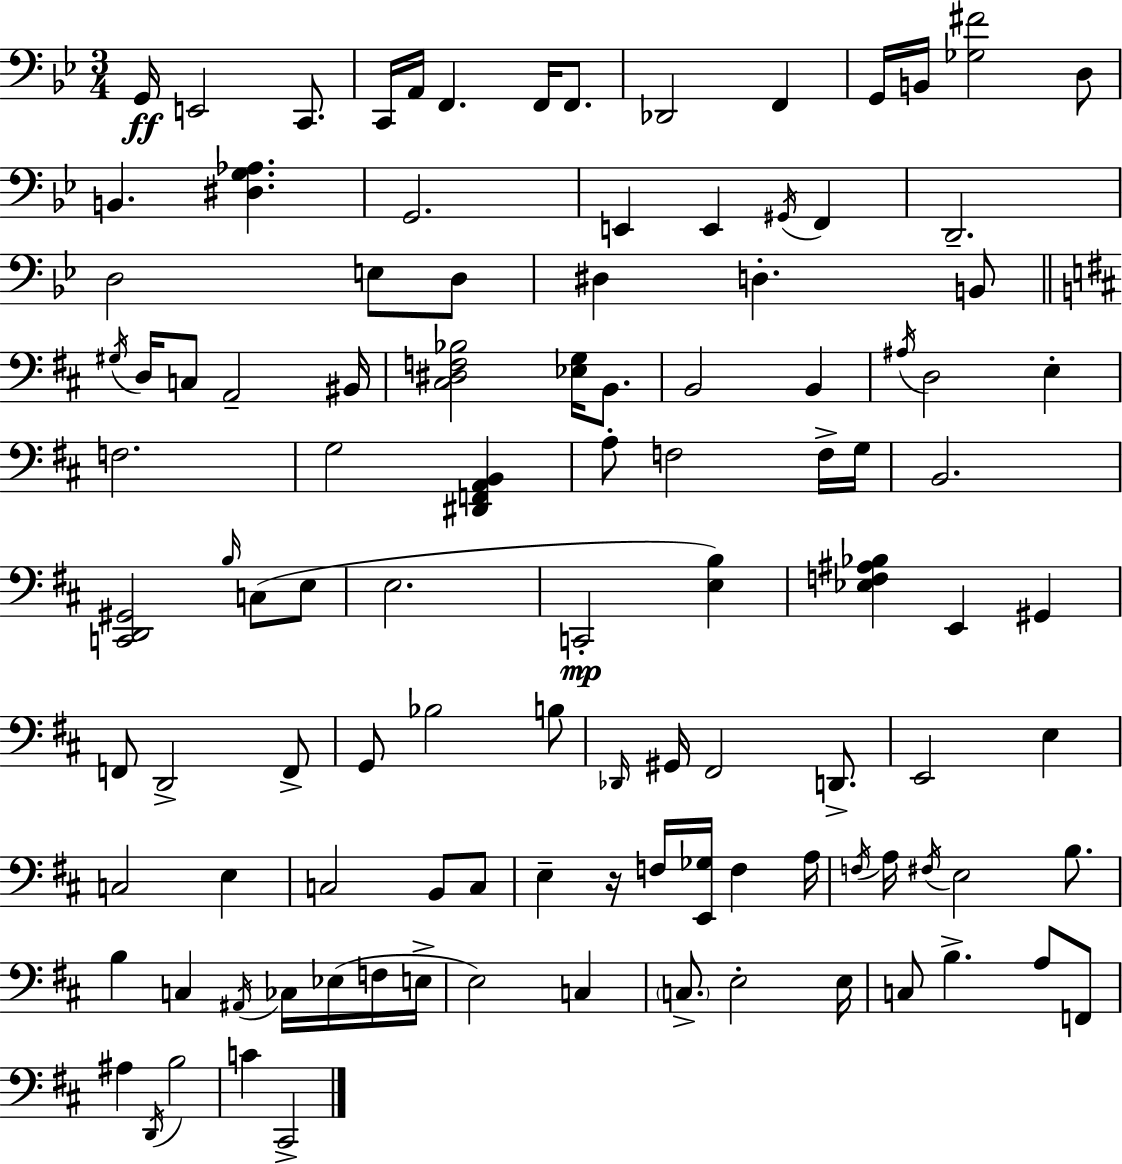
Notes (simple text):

G2/s E2/h C2/e. C2/s A2/s F2/q. F2/s F2/e. Db2/h F2/q G2/s B2/s [Gb3,F#4]/h D3/e B2/q. [D#3,G3,Ab3]/q. G2/h. E2/q E2/q {G#2/s} F2/q D2/h. D3/h E3/e D3/e D#3/q D3/q. B2/e {G#3/s} D3/s C3/e A2/h B#2/s [C#3,D#3,F3,Bb3]/h [Eb3,G3]/s B2/e. B2/h B2/q {A#3/s} D3/h E3/q F3/h. G3/h [D#2,F2,A2,B2]/q A3/e F3/h F3/s G3/s B2/h. [C2,D2,G#2]/h {B3/s} C3/e E3/e E3/h. C2/h [E3,B3]/q [Eb3,F3,A#3,Bb3]/q E2/q G#2/q F2/e D2/h F2/e G2/e Bb3/h B3/e {Db2/s} G#2/s F#2/h D2/e. E2/h E3/q C3/h E3/q C3/h B2/e C3/e E3/q R/s F3/s [E2,Gb3]/s F3/q A3/s {F3/s} A3/s {F#3/s} E3/h B3/e. B3/q C3/q {A#2/s} Cb3/s Eb3/s F3/s E3/s E3/h C3/q C3/e. E3/h E3/s C3/e B3/q. A3/e F2/e A#3/q {D2/s} B3/h C4/q C#2/h